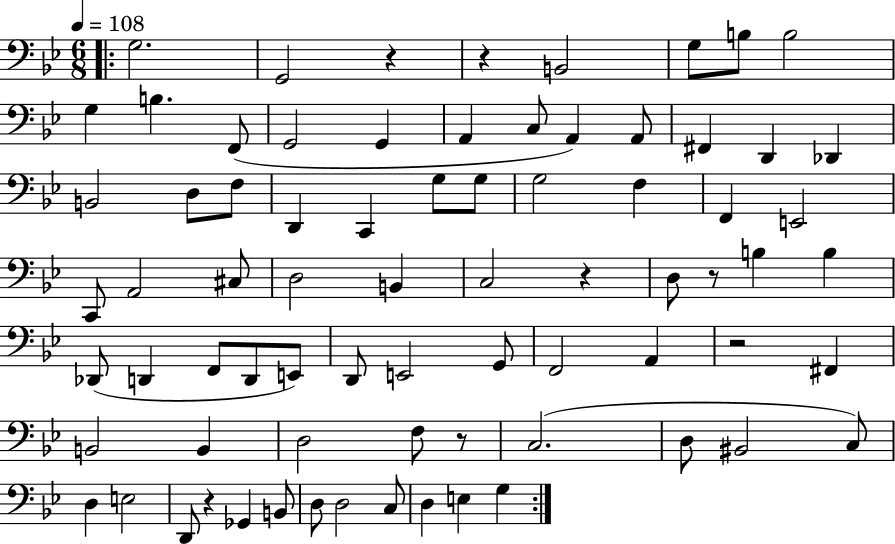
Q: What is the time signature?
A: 6/8